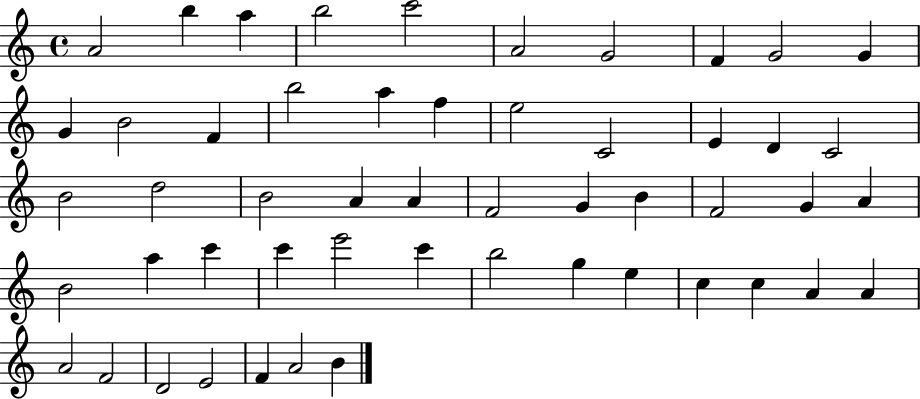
X:1
T:
M:C
L:1/8
K:C
A4 b2 a2 | b4 c'4 | A4 G4 | F2 G4 G2 |
G2 B4 F2 | b4 a2 f2 | e4 C4 | E2 D2 C4 |
B4 d4 | B4 A2 A2 | F4 G2 B2 | F4 G2 A2 |
B4 a2 c'2 | c'2 e'4 c'2 | b4 g2 e2 | c2 c2 A2 A2 |
A4 F4 | D4 E4 | F2 A4 B2 |]